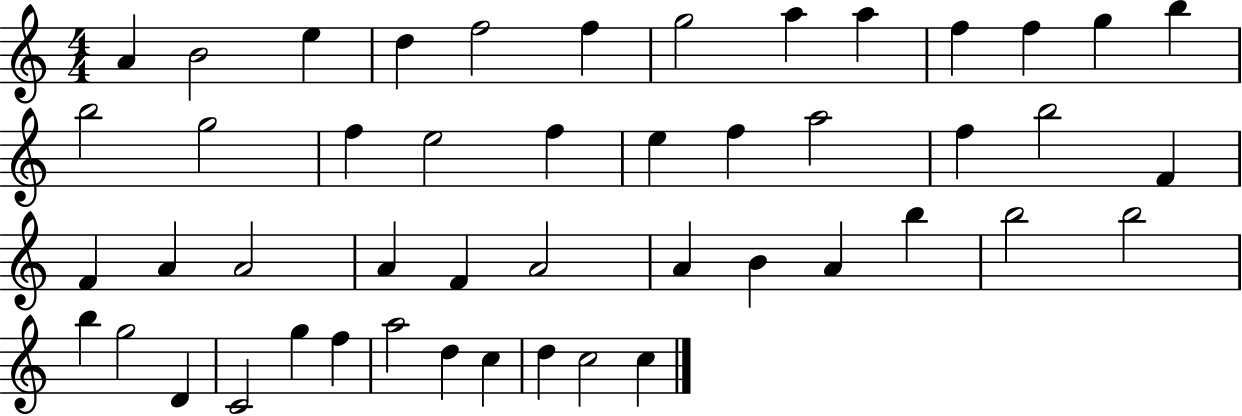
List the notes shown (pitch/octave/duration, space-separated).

A4/q B4/h E5/q D5/q F5/h F5/q G5/h A5/q A5/q F5/q F5/q G5/q B5/q B5/h G5/h F5/q E5/h F5/q E5/q F5/q A5/h F5/q B5/h F4/q F4/q A4/q A4/h A4/q F4/q A4/h A4/q B4/q A4/q B5/q B5/h B5/h B5/q G5/h D4/q C4/h G5/q F5/q A5/h D5/q C5/q D5/q C5/h C5/q